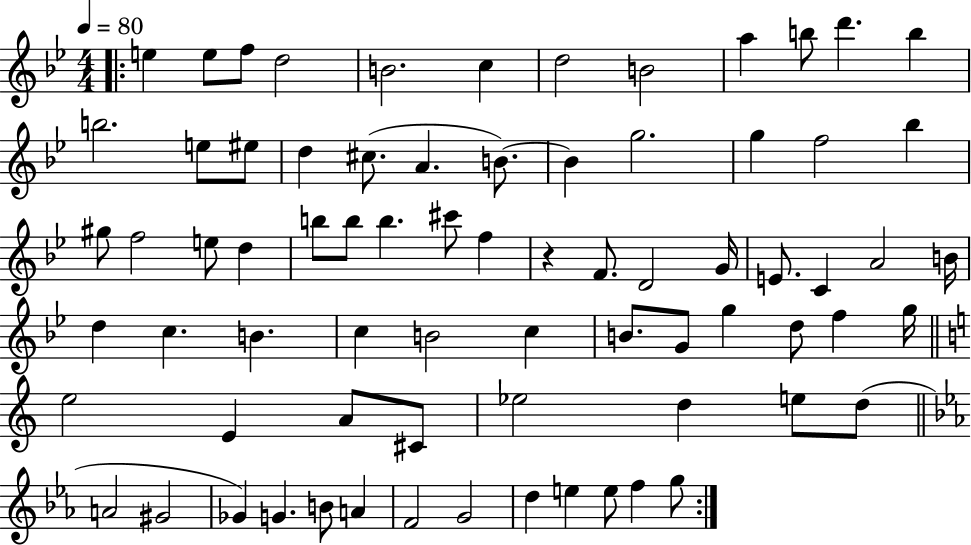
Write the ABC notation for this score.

X:1
T:
M:4/4
L:1/8
Q:1/4=80
K:Bb
|: =e2 =e f d4 | =B6 c2 | d4 =B4 | a2 =b d'3 =b2 |
=b6 =e ^e | d2 (^c3/2 A3 =B3/2-) | =B2 g6 | g2 f4 b2 |
^g f4 =e d2 | =b =b =b3 ^c' f2 | z2 F3/2 D4 G/2 | =E3/2 C2 A4 =B/2 |
d2 c3 =B3 | c2 =B4 c2 | =B3/2 G g2 d f2 g/2 ||
K:C
e4 E2 A ^C | _e4 d2 =e (d ||
K:Eb
=A4 ^G4 | _G2) =G3 =B =A2 | F4 G4 | d2 =e2 =e f2 g :|